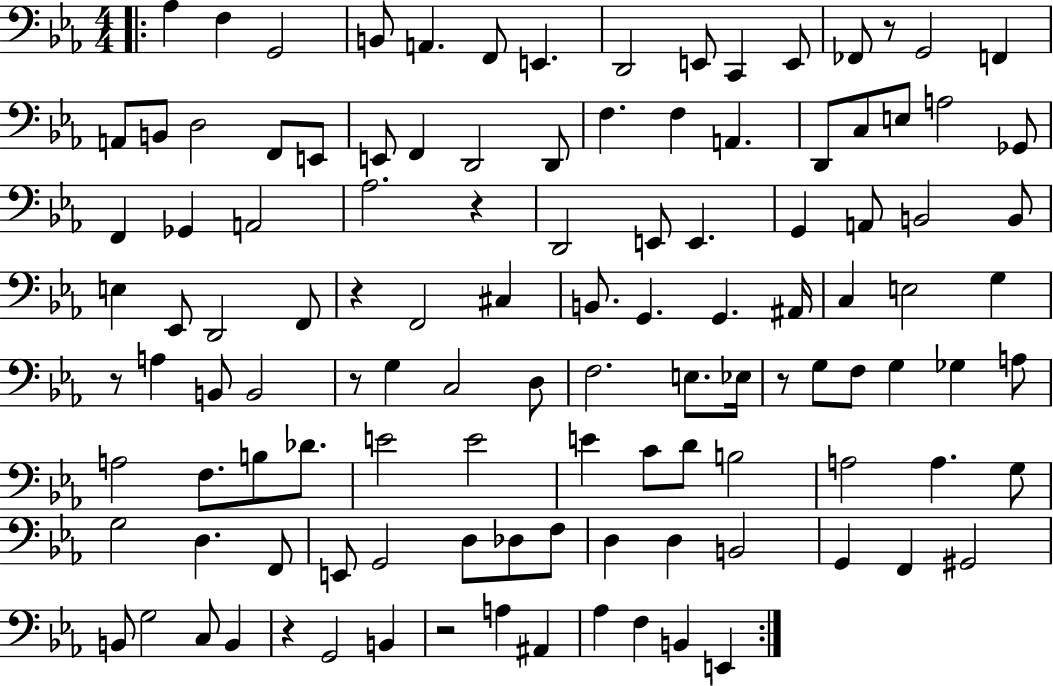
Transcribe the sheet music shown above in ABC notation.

X:1
T:
M:4/4
L:1/8
K:Eb clef=bass
|: A,2 F,2 G,,4 | =B,, =A,,3 F,, =E,,3 | D,,4 =E,, C,,2 =E,, | _F,, z G,,4 =F,,2 |
=A,, =B,, D,4 F,, =E,, | =E,, F,,2 D,,4 D,, | F,3 F,2 =A,,3 | D,, C, =E, =A,4 _G,, |
F,,2 _G,,2 =A,,4 | A,6 z2 | D,,4 =E,, =E,,3 | G,,2 =A,, =B,,4 =B,, |
=E,2 _E,, D,,4 F,, | z2 F,,4 ^C,2 | =B,,3/2 G,,3 G,,3 ^A,,/2 | C,2 =E,4 G,2 |
z =A,2 =B,, =B,,4 | z G,2 C,4 D, | F,6 =E,3/2 _E,/2 | z G, F, G,2 _G,2 =A, |
=A,4 F,3/2 =B, _D3/2 | =E4 =E4 | =E2 C D =B,4 | =A,4 =A,3 G, |
G,4 D,3 F,, | =E,, G,,4 D, _D, F, | D,2 D,2 =B,,4 | G,,2 F,,2 ^G,,4 |
=B,, G,4 C, =B,,2 | z2 G,,4 =B,,2 | z4 =A,2 ^A,,2 | A,2 F,2 =B,,2 =E,,2 :|